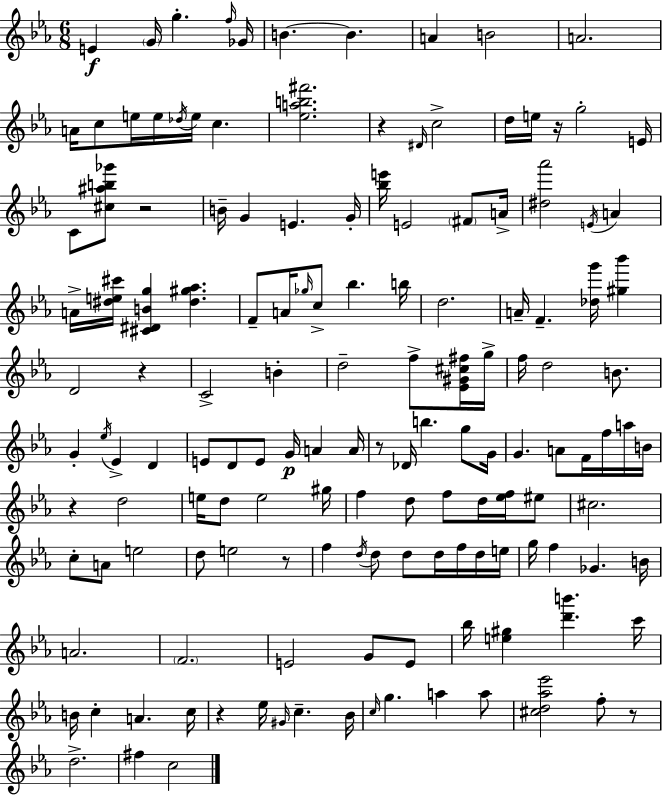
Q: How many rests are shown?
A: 9